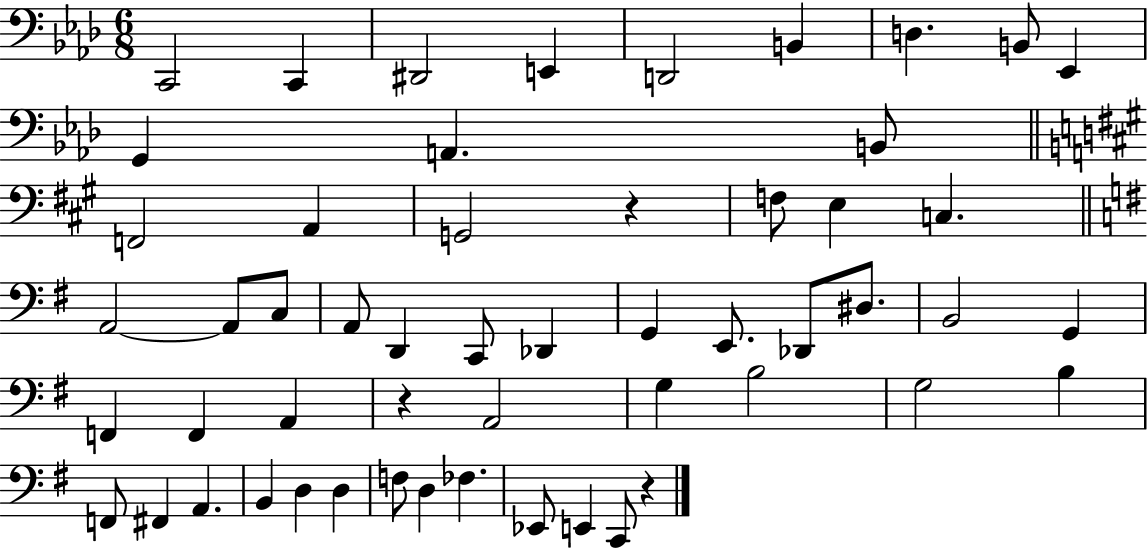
C2/h C2/q D#2/h E2/q D2/h B2/q D3/q. B2/e Eb2/q G2/q A2/q. B2/e F2/h A2/q G2/h R/q F3/e E3/q C3/q. A2/h A2/e C3/e A2/e D2/q C2/e Db2/q G2/q E2/e. Db2/e D#3/e. B2/h G2/q F2/q F2/q A2/q R/q A2/h G3/q B3/h G3/h B3/q F2/e F#2/q A2/q. B2/q D3/q D3/q F3/e D3/q Fb3/q. Eb2/e E2/q C2/e R/q